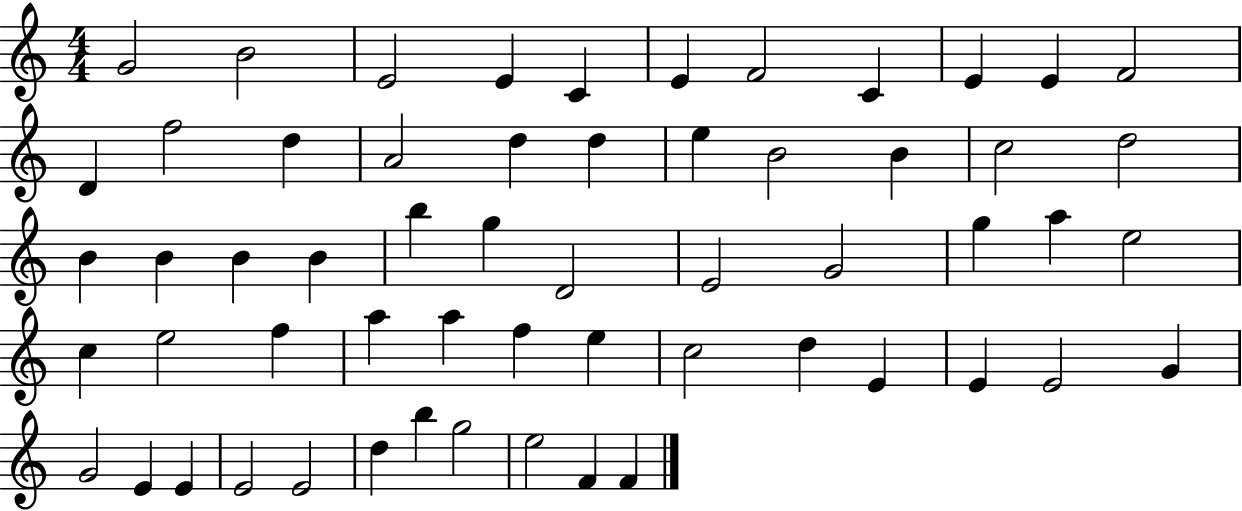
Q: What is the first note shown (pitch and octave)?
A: G4